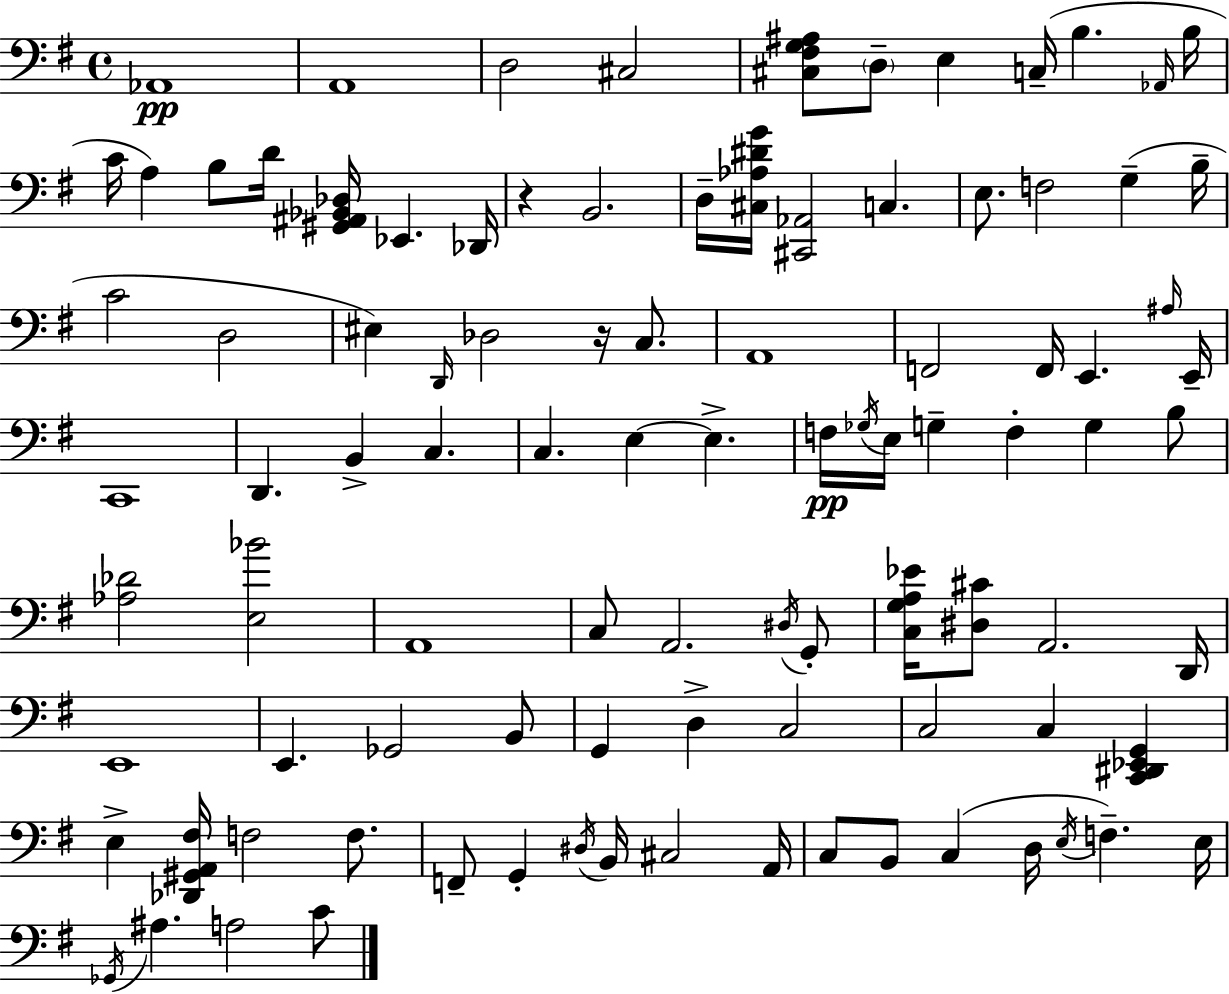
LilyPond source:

{
  \clef bass
  \time 4/4
  \defaultTimeSignature
  \key g \major
  aes,1\pp | a,1 | d2 cis2 | <cis fis g ais>8 \parenthesize d8-- e4 c16--( b4. \grace { aes,16 } b16 | \break c'16 a4) b8 d'16 <gis, ais, bes, des>16 ees,4. des,16 | r4 b,2. | d16-- <cis aes dis' g'>16 <cis, aes,>2 c4. | e8. f2 g4--( b16-- | \break c'2 d2 | eis4) \grace { d,16 } des2 r16 c8. | a,1 | f,2 f,16 e,4. \grace { ais16 } e,16-- | \break c,1 | d,4. b,4-> c4. | c4. e4~ e4.-> | f16\pp \acciaccatura { ges16 } e16 g4-- f4-. g4 b8 | \break <aes des'>2 <e bes'>2 | a,1 | c8 a,2. \acciaccatura { dis16 } g,8-. | <c g a ees'>16 <dis cis'>8 a,2. d,16 | \break e,1 | e,4. ges,2 b,8 | g,4 d4-> c2 | c2 c4 <c, dis, ees, g,>4 | \break e4-> <des, gis, a, fis>16 f2 f8. | f,8-- g,4-. \acciaccatura { dis16 } b,16 cis2 a,16 | c8 b,8 c4( d16 \acciaccatura { e16 } f4.--) e16 | \acciaccatura { ges,16 } ais4. a2 c'8 | \break \bar "|."
}